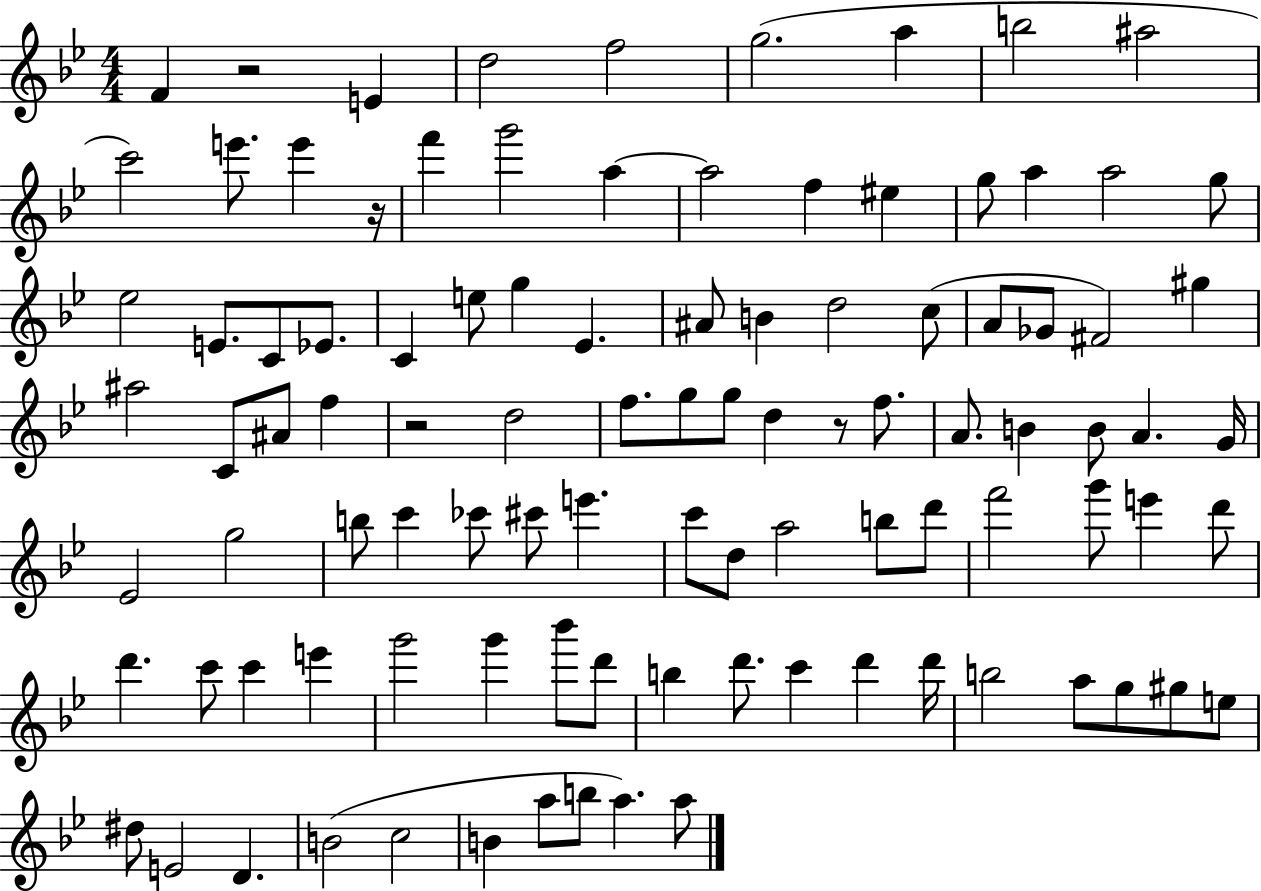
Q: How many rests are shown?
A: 4